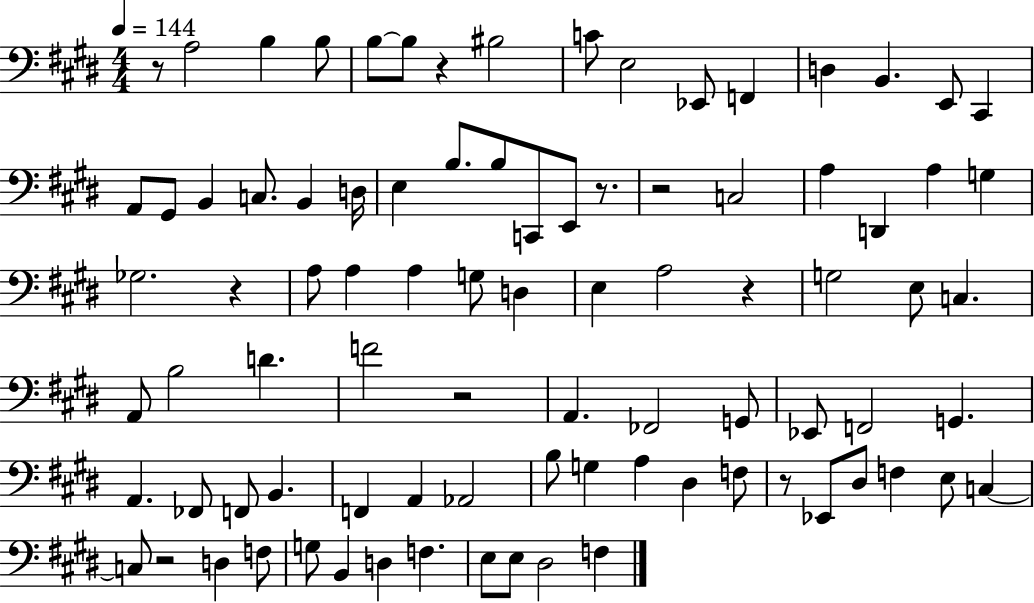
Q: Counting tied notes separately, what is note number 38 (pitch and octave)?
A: A3